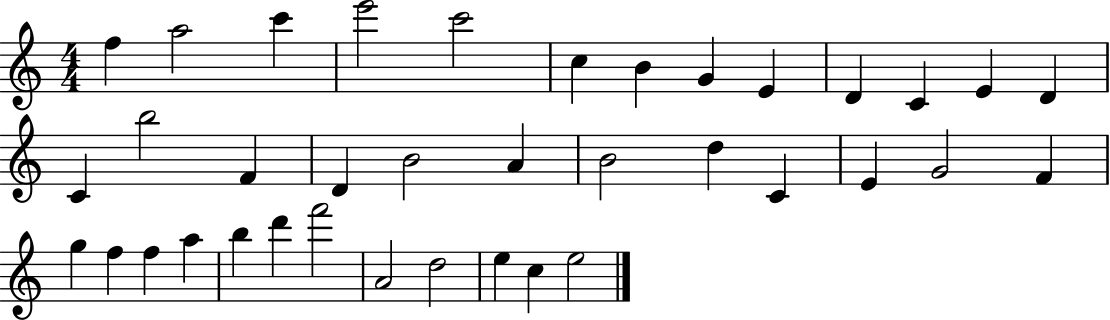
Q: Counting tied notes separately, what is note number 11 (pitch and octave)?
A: C4